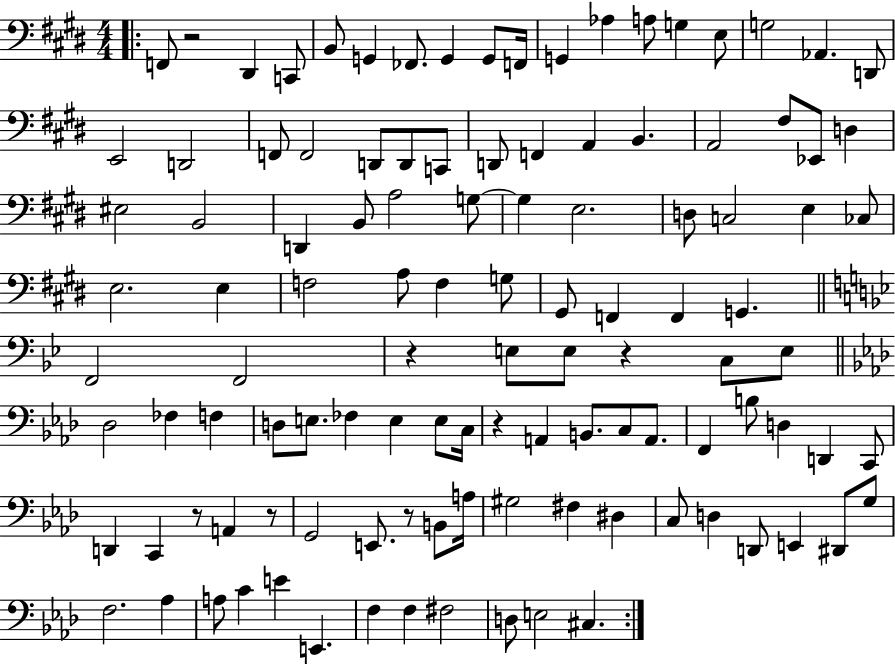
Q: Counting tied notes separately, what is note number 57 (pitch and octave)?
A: E3